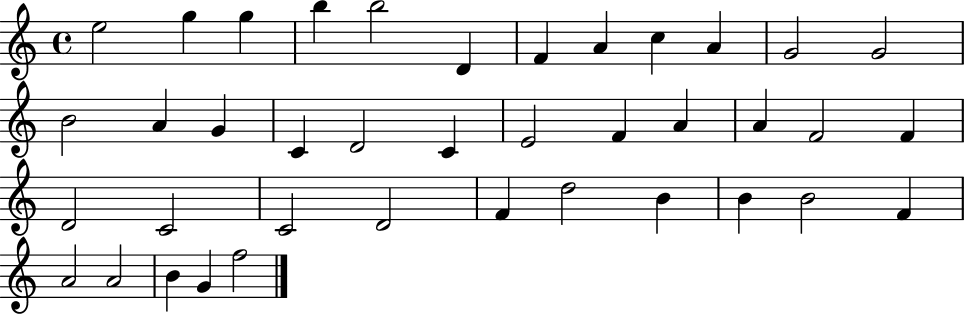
{
  \clef treble
  \time 4/4
  \defaultTimeSignature
  \key c \major
  e''2 g''4 g''4 | b''4 b''2 d'4 | f'4 a'4 c''4 a'4 | g'2 g'2 | \break b'2 a'4 g'4 | c'4 d'2 c'4 | e'2 f'4 a'4 | a'4 f'2 f'4 | \break d'2 c'2 | c'2 d'2 | f'4 d''2 b'4 | b'4 b'2 f'4 | \break a'2 a'2 | b'4 g'4 f''2 | \bar "|."
}